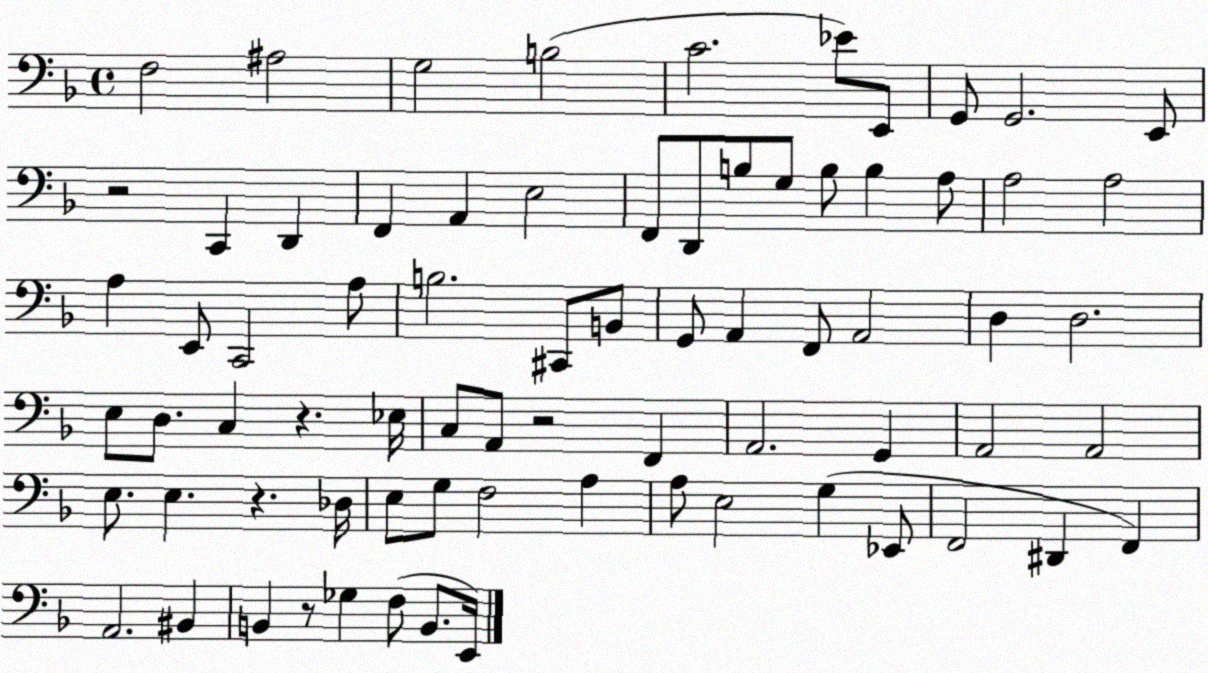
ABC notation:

X:1
T:
M:C
L:1/8
K:F clef=bass
F,4 ^A,4 | G,4 (=B,4 | C6 _E) =E,, | G,, G,,6 E,, |
z4 C,,2 D,,2 | F,,2 A,,2 E,4 | F,, D,, =B, G, =B, =B,2 A, | A,4 A,4 |
A,2 E,, C,,4 A, | =B,6 ^C,, =B,, | G,, A,,2 F,, A,,4 | D,2 D,6 |
E, D,3/2 C,2 z3 _E,/2 | C, A,, z4 F,,2 | A,,6 G,,2 | A,,4 A,,4 |
E,3/2 E,3 z3 _D,/2 | E, G, F,4 A,2 | A, E,4 (G,2 _E,, | F,,4 ^D,,2 F,,2) |
A,,6 ^B,,2 | =B,,2 z _G,2 (F, =B,,3/2 E,,/2) |]